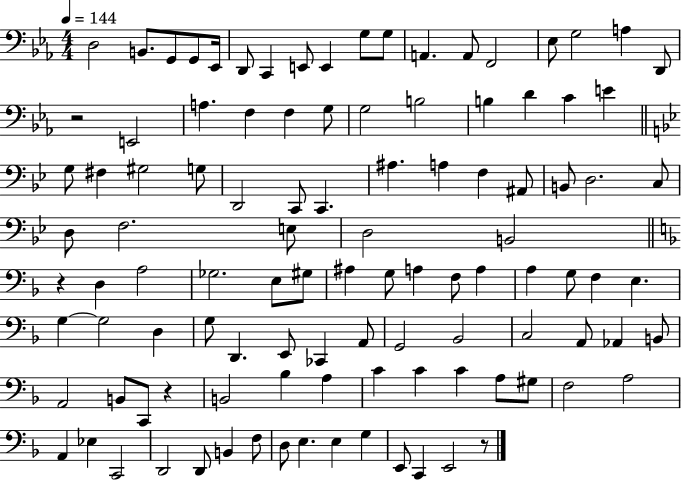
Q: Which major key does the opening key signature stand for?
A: Eb major